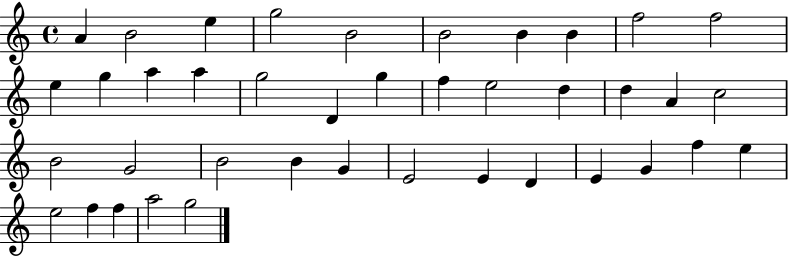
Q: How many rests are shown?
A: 0